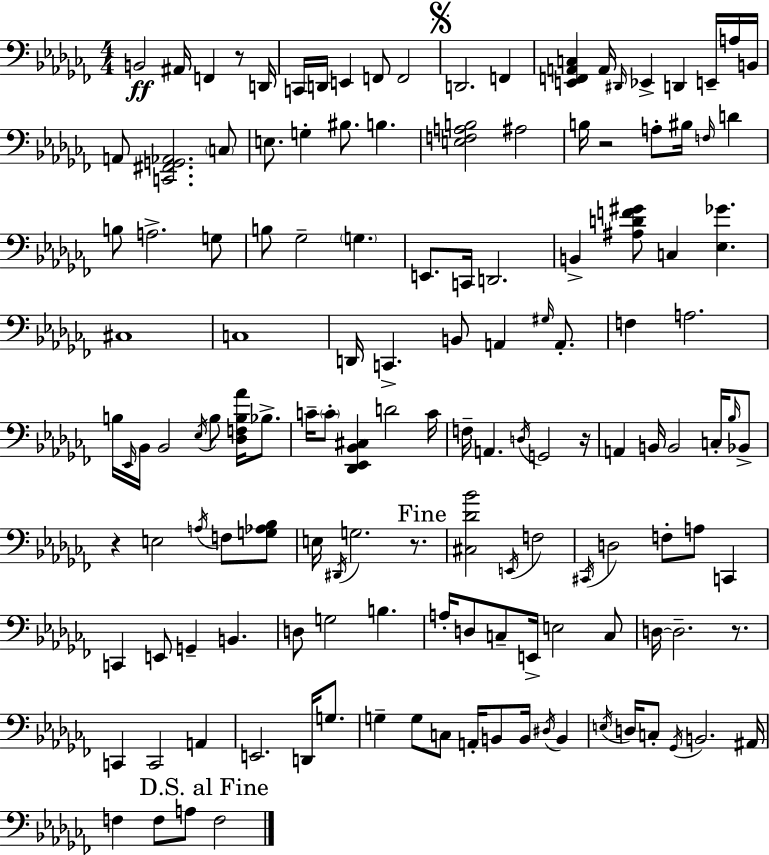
B2/h A#2/s F2/q R/e D2/s C2/s D2/s E2/q F2/e F2/h D2/h. F2/q [E2,F2,A2,C3]/q A2/s {D#2/s} Eb2/q D2/q E2/s A3/s B2/s A2/e [C2,F#2,G2,Ab2]/h. C3/e E3/e. G3/q B#3/e. B3/q. [E3,F3,A3,B3]/h A#3/h B3/s R/h A3/e B#3/s {F3/s} D4/q B3/e A3/h. G3/e B3/e Gb3/h G3/q. E2/e. C2/s D2/h. B2/q [A#3,D4,F4,G#4]/e C3/q [Eb3,Gb4]/q. C#3/w C3/w D2/s C2/q. B2/e A2/q {G#3/s} A2/e. F3/q A3/h. B3/s {Eb2/s} Bb2/s Bb2/h {Eb3/s} B3/e [Db3,F3,B3,Ab4]/s Bb3/e. C4/s C4/e [Db2,Eb2,Bb2,C#3]/q D4/h C4/s F3/s A2/q. {D3/s} G2/h R/s A2/q B2/s B2/h C3/s {Bb3/s} Bb2/e R/q E3/h {A3/s} F3/e [G3,Ab3,Bb3]/e E3/s {D#2/s} G3/h. R/e. [C#3,Db4,Bb4]/h {E2/s} F3/h {C#2/s} D3/h F3/e A3/e C2/q C2/q E2/e G2/q B2/q. D3/e G3/h B3/q. A3/s D3/e C3/e E2/s E3/h C3/e D3/s D3/h. R/e. C2/q C2/h A2/q E2/h. D2/s G3/e. G3/q G3/e C3/e A2/s B2/e B2/s {D#3/s} B2/q {E3/s} D3/s C3/e {Gb2/s} B2/h. A#2/s F3/q F3/e A3/e F3/h